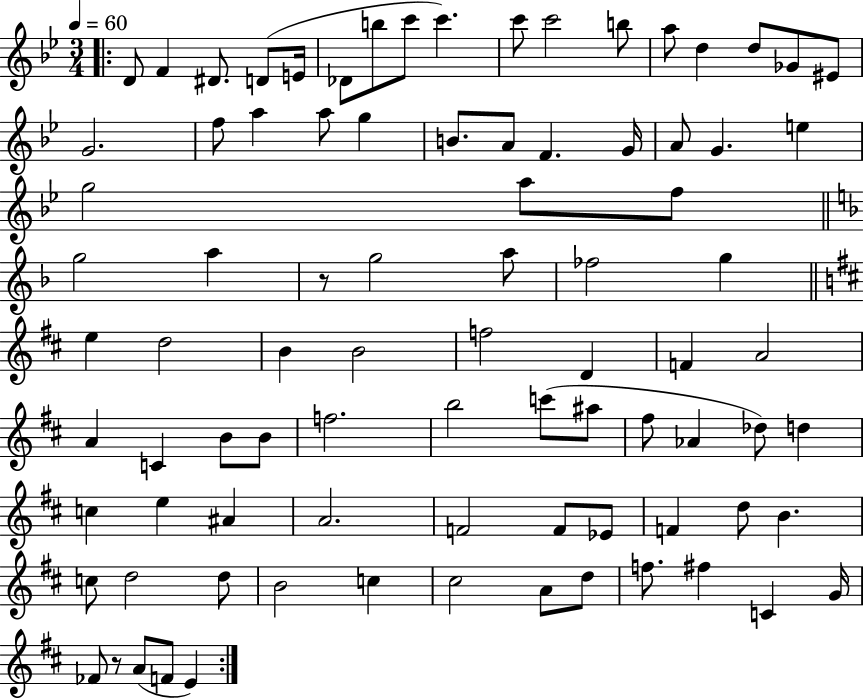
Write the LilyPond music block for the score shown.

{
  \clef treble
  \numericTimeSignature
  \time 3/4
  \key bes \major
  \tempo 4 = 60
  \repeat volta 2 { \bar ".|:" d'8 f'4 dis'8. d'8( e'16 | des'8 b''8 c'''8 c'''4.) | c'''8 c'''2 b''8 | a''8 d''4 d''8 ges'8 eis'8 | \break g'2. | f''8 a''4 a''8 g''4 | b'8. a'8 f'4. g'16 | a'8 g'4. e''4 | \break g''2 a''8 f''8 | \bar "||" \break \key f \major g''2 a''4 | r8 g''2 a''8 | fes''2 g''4 | \bar "||" \break \key b \minor e''4 d''2 | b'4 b'2 | f''2 d'4 | f'4 a'2 | \break a'4 c'4 b'8 b'8 | f''2. | b''2 c'''8( ais''8 | fis''8 aes'4 des''8) d''4 | \break c''4 e''4 ais'4 | a'2. | f'2 f'8 ees'8 | f'4 d''8 b'4. | \break c''8 d''2 d''8 | b'2 c''4 | cis''2 a'8 d''8 | f''8. fis''4 c'4 g'16 | \break fes'8 r8 a'8( f'8 e'4) | }
}